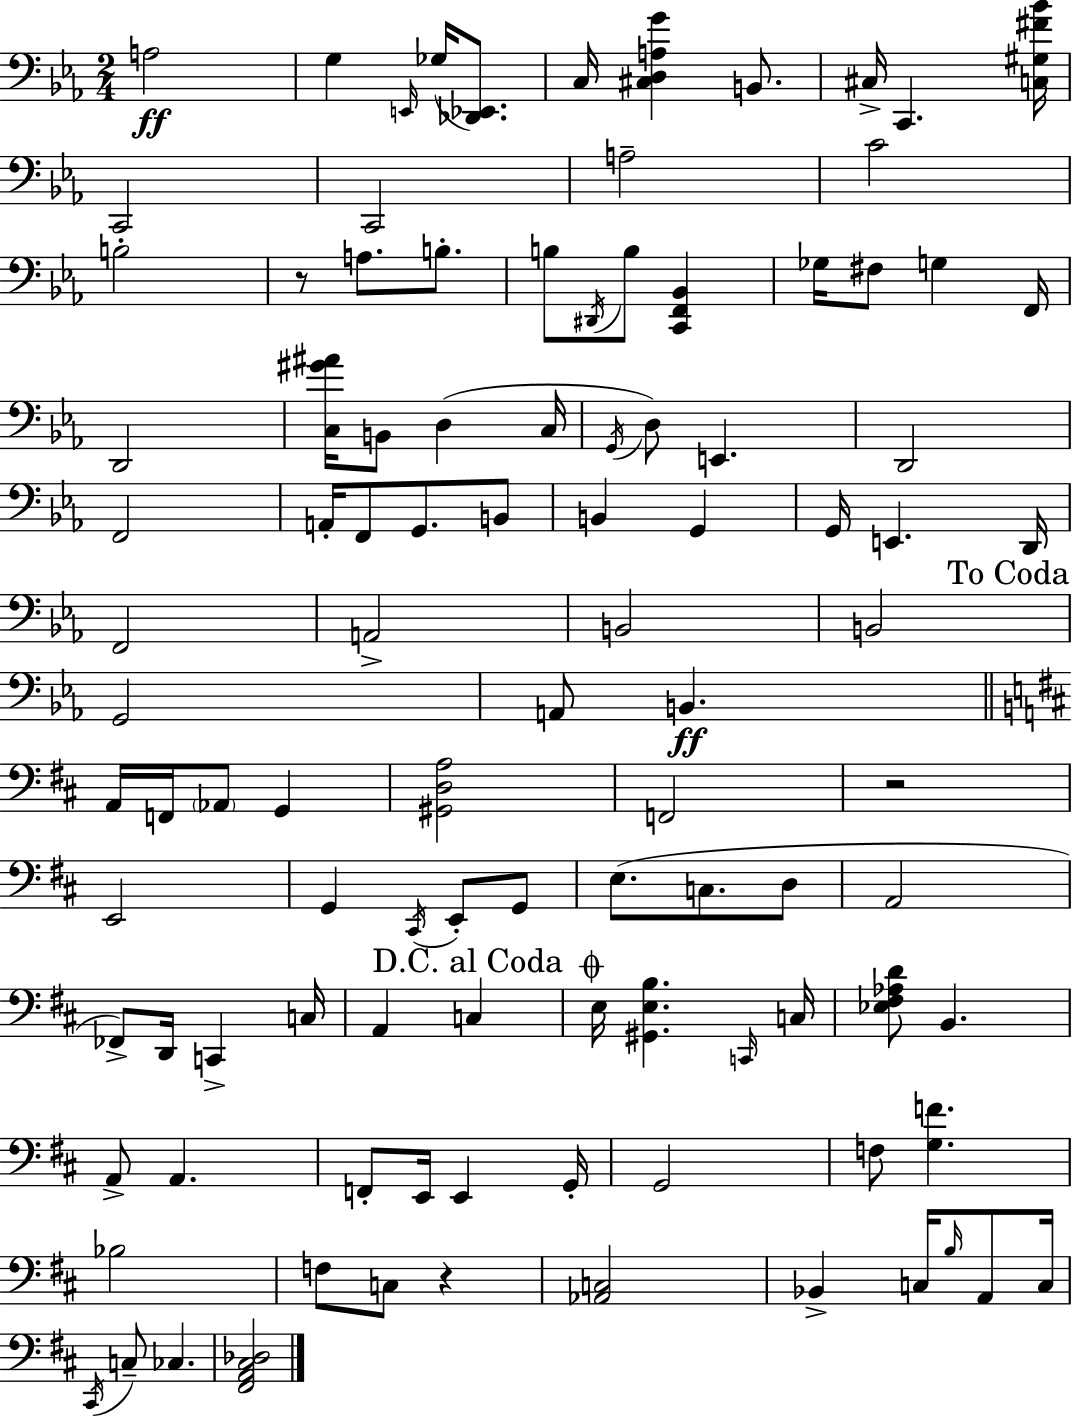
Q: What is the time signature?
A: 2/4